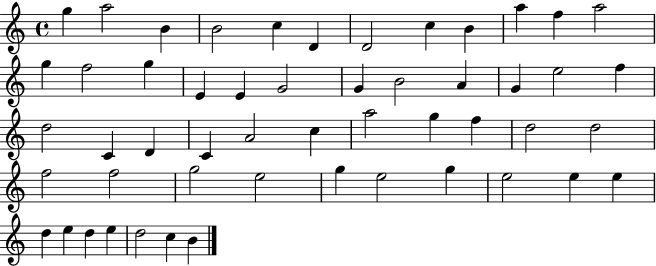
G5/q A5/h B4/q B4/h C5/q D4/q D4/h C5/q B4/q A5/q F5/q A5/h G5/q F5/h G5/q E4/q E4/q G4/h G4/q B4/h A4/q G4/q E5/h F5/q D5/h C4/q D4/q C4/q A4/h C5/q A5/h G5/q F5/q D5/h D5/h F5/h F5/h G5/h E5/h G5/q E5/h G5/q E5/h E5/q E5/q D5/q E5/q D5/q E5/q D5/h C5/q B4/q